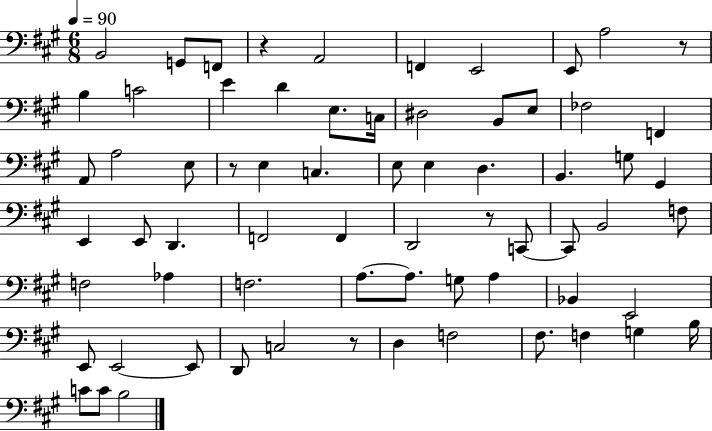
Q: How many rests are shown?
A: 5